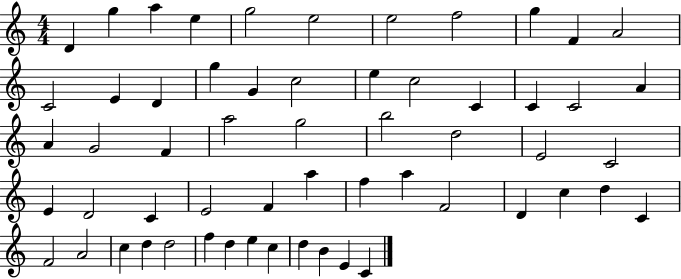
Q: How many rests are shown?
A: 0